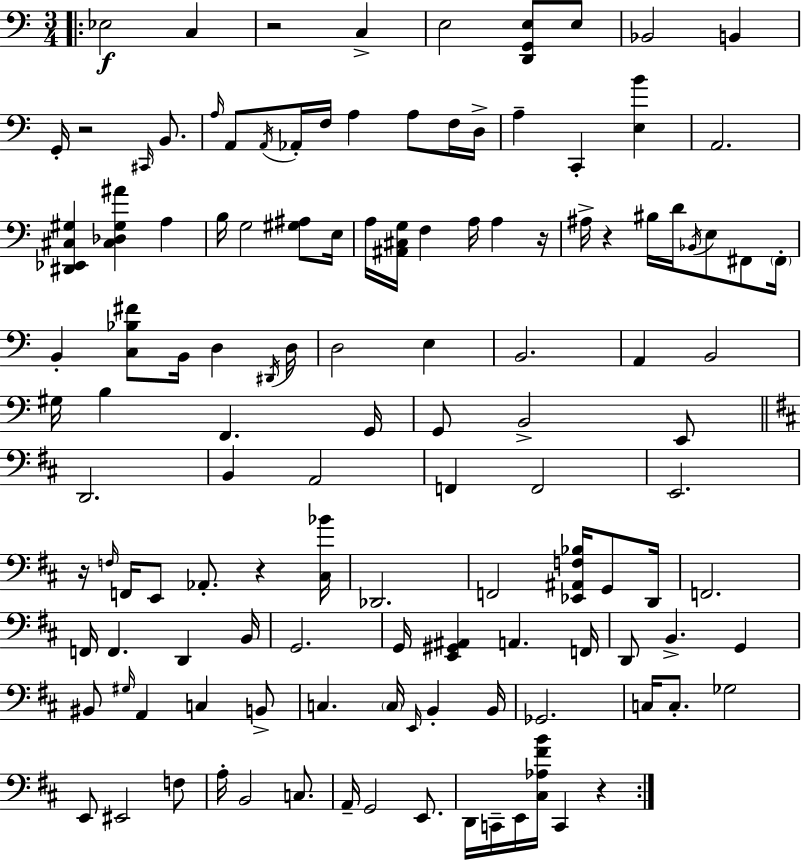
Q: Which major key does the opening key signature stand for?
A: C major